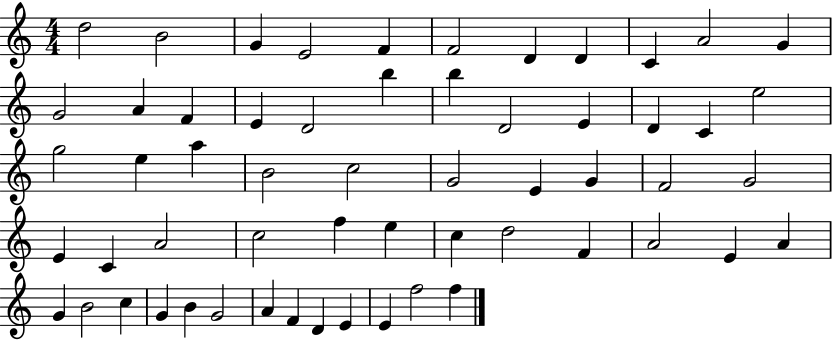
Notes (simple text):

D5/h B4/h G4/q E4/h F4/q F4/h D4/q D4/q C4/q A4/h G4/q G4/h A4/q F4/q E4/q D4/h B5/q B5/q D4/h E4/q D4/q C4/q E5/h G5/h E5/q A5/q B4/h C5/h G4/h E4/q G4/q F4/h G4/h E4/q C4/q A4/h C5/h F5/q E5/q C5/q D5/h F4/q A4/h E4/q A4/q G4/q B4/h C5/q G4/q B4/q G4/h A4/q F4/q D4/q E4/q E4/q F5/h F5/q